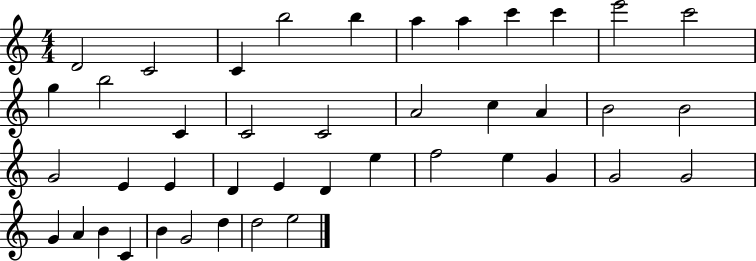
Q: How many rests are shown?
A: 0